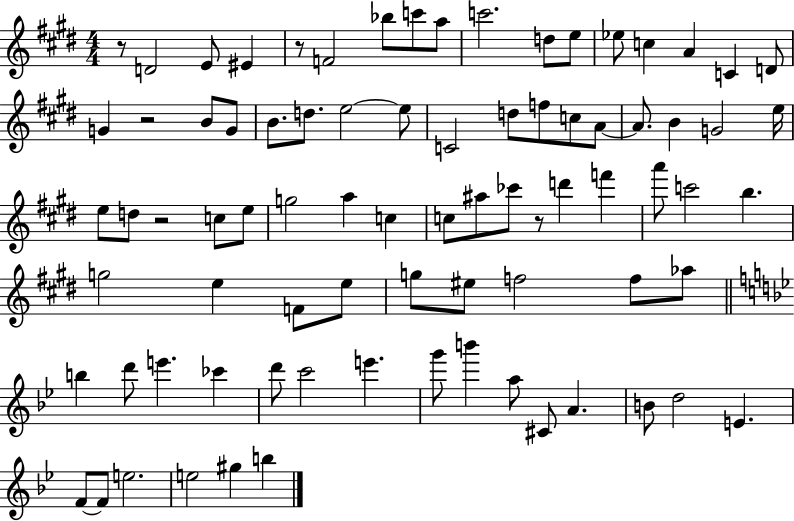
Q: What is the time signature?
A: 4/4